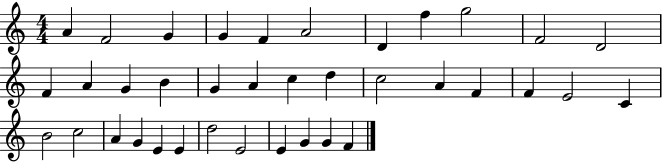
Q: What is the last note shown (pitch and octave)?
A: F4